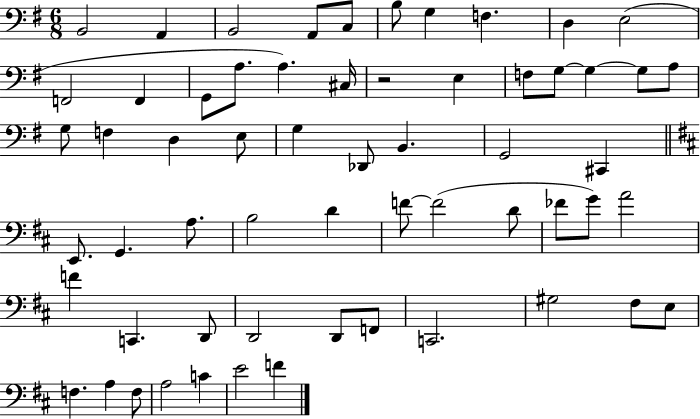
X:1
T:
M:6/8
L:1/8
K:G clef=bass
B,,4 A,,2 | B,,4 A,, C, | B, G,2 =F,3 | D,2 (E,4 |
=F,,4 =F,,2 | G,, A,3/2 A,3) ^C,/2 | z4 E,2 | =F, G,- G,2- G, A, |
G, =F,2 D,2 E, | G,2 _D,, B,,3 | G,,4 ^C,,2 ||
K:D clef=bass
E,,3/2 G,,3 A,3/2 | B,4 D2 | =F- (=F4 D | _F G) A4 |
=F2 =C,,3 D,, | D,,4 D,, =F,, | =C,,6 | ^G,4 F, E, |
=F,3 A,2 =F, | A,4 =C2 | E4 =F2 |]